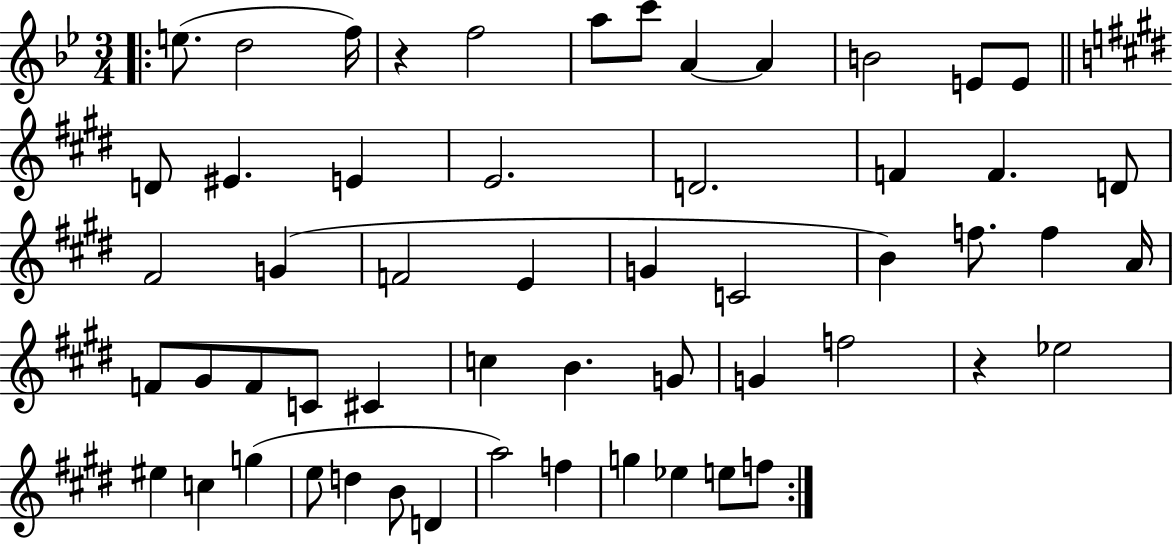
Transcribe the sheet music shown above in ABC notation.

X:1
T:
M:3/4
L:1/8
K:Bb
|: (=e3/2 d4 f/2) | z2 f4 | a c' A2- A2 | =B4 =E =E ||
K:E
=D ^E3 =E2 | E6 | =D6 | =F2 =F3 =D |
F4 (=G2 | =F4 E2 | =G2 =C4 | B2) =f3/2 =f2 A/2 |
=F G =F =C ^C2 | =c2 B3 =G | =G2 =f4 | z2 _e4 |
^e2 =c2 (=g2 | e =d2 B =D2 | a4) =f2 | =g2 _e2 =e =f :|